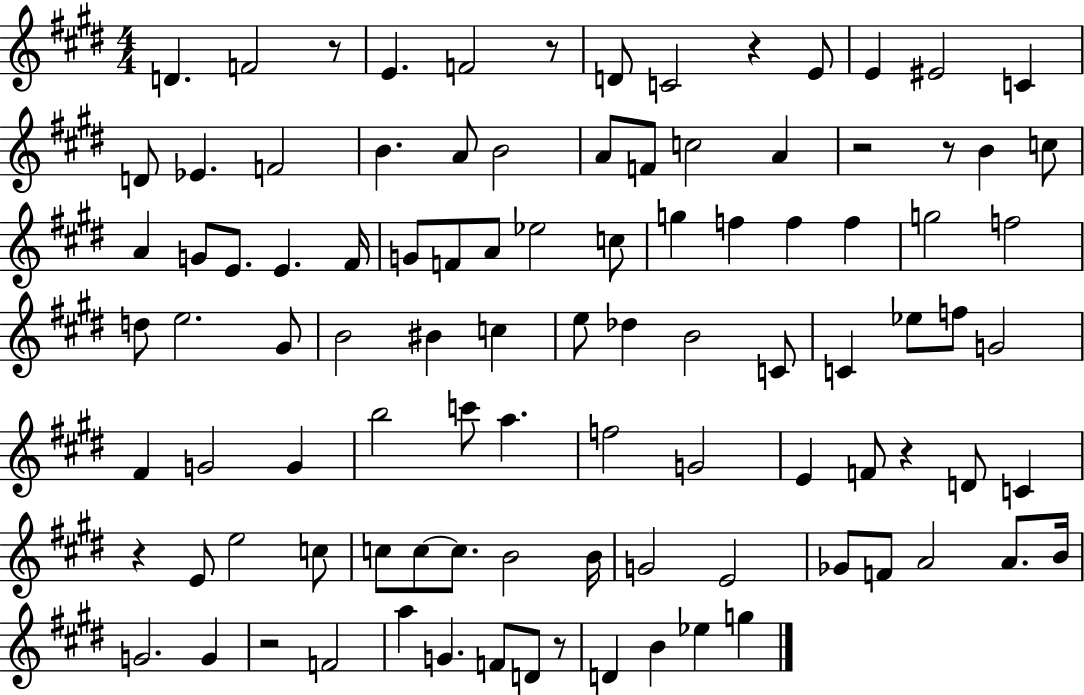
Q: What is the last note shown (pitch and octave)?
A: G5